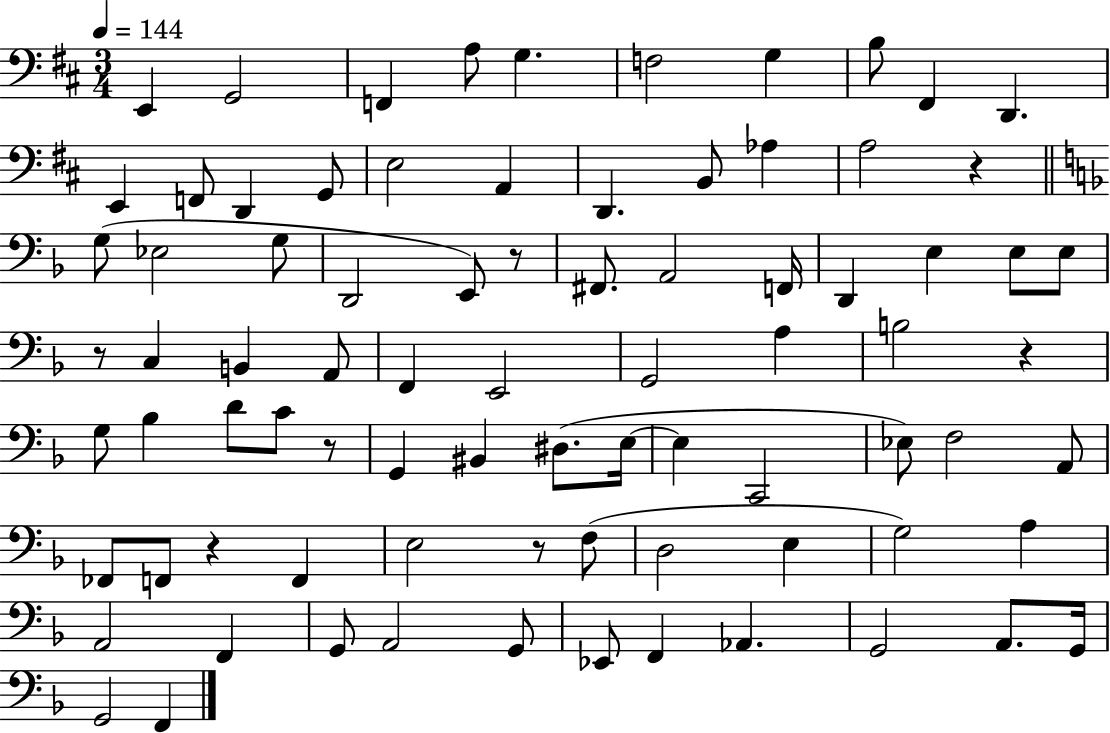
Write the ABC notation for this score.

X:1
T:
M:3/4
L:1/8
Q:1/4=144
K:D clef=bass
E,,2 G,,4 | =F,,2 A, G,3 | =F,4 G,2 | B, F,,2 D,,3 |
E,,2 =F,, D,,2 G,, | E,4 A,,2 | D,,3 B,, _A,2 | A,4 z2 ||
K:F clef=bass
(G, _E,4 G, | D,,4 E,,) z | ^F,,3/2 A,,4 =F,,/2 | D,,2 E,2 E, E, |
z C,2 =B,,2 A,, | F,,2 E,,4 | G,,4 A,2 | =B,4 z2 |
G, B,2 D C z | G,,2 ^B,,2 (^D,3/2 E,/2- | E,2 C,,4 | _E,) F,4 A,, |
_F,, =F,, z2 =F,,2 | E,4 z (F, | D,4 E,2 | G,4) A,2 |
A,,4 F,,2 | G,, A,,4 G,, | _E,, F,,2 _A,,3 | G,,4 A,,3/2 G,,/2 |
G,,4 F,,2 |]